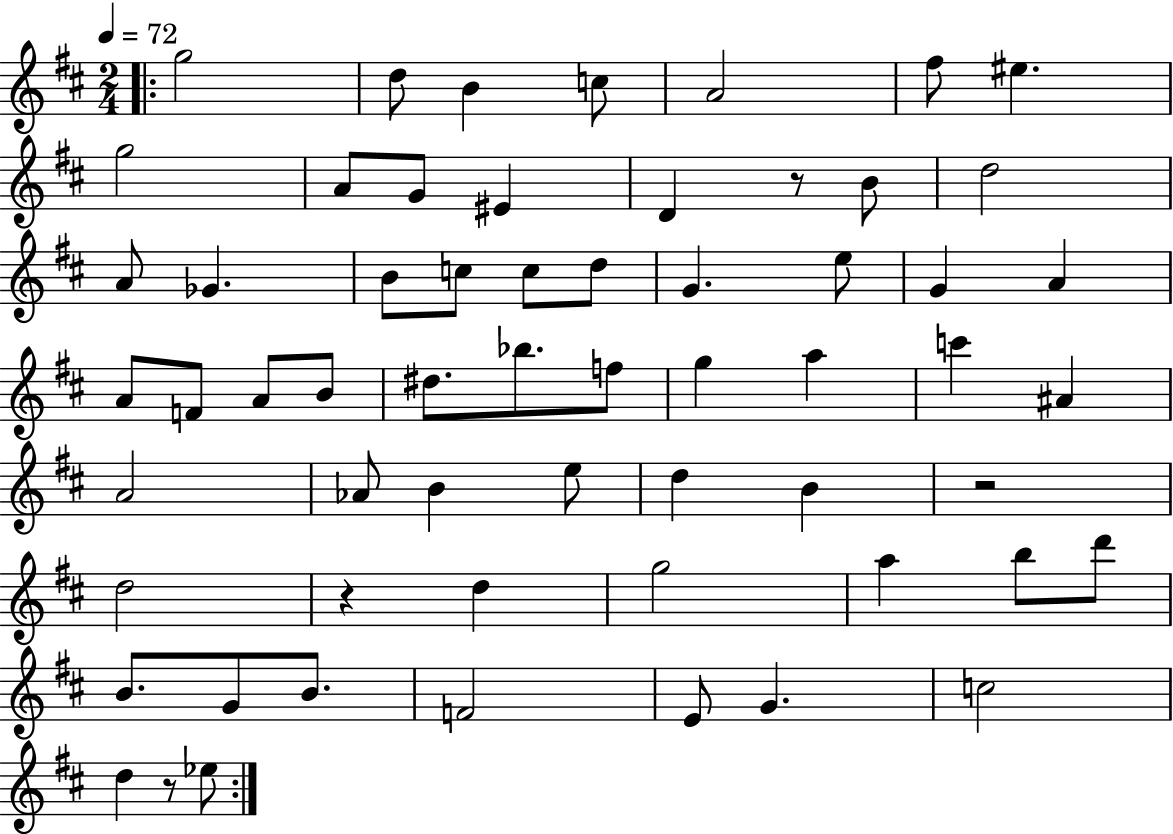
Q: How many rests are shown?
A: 4